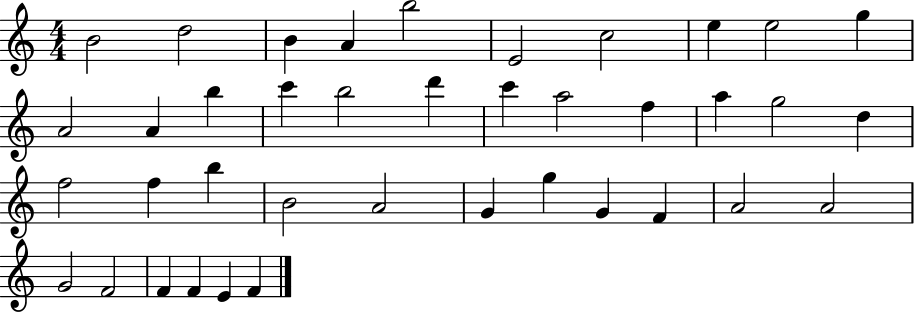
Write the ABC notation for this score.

X:1
T:
M:4/4
L:1/8
K:C
B4 d4 | B2 A2 b4 | E4 c4 | e2 e4 g2 |
A4 A2 b2 | c'2 b4 d'2 | c'2 a4 f2 | a2 g4 d2 |
f4 f2 b2 | B4 A4 | G2 g2 G2 F2 | A4 A4 |
G4 F4 | F2 F2 E2 F2 |]